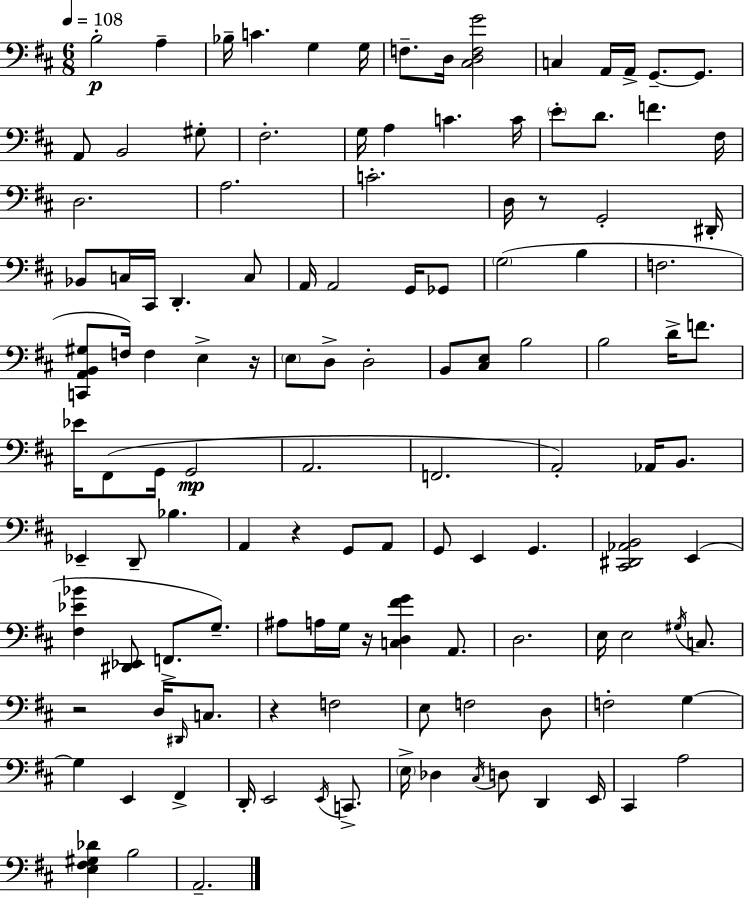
B3/h A3/q Bb3/s C4/q. G3/q G3/s F3/e. D3/s [C#3,D3,F3,G4]/h C3/q A2/s A2/s G2/e. G2/e. A2/e B2/h G#3/e F#3/h. G3/s A3/q C4/q. C4/s E4/e D4/e. F4/q. F#3/s D3/h. A3/h. C4/h. D3/s R/e G2/h D#2/s Bb2/e C3/s C#2/s D2/q. C3/e A2/s A2/h G2/s Gb2/e G3/h B3/q F3/h. [C2,A2,B2,G#3]/e F3/s F3/q E3/q R/s E3/e D3/e D3/h B2/e [C#3,E3]/e B3/h B3/h D4/s F4/e. Eb4/s F#2/e G2/s G2/h A2/h. F2/h. A2/h Ab2/s B2/e. Eb2/q D2/e Bb3/q. A2/q R/q G2/e A2/e G2/e E2/q G2/q. [C#2,D#2,Ab2,B2]/h E2/q [F#3,Eb4,Bb4]/q [D#2,Eb2]/e F2/e. G3/e. A#3/e A3/s G3/s R/s [C3,D3,F#4,G4]/q A2/e. D3/h. E3/s E3/h {G#3/s} C3/e. R/h D3/s {D#2/s} C3/e. R/q F3/h E3/e F3/h D3/e F3/h G3/q G3/q E2/q F#2/q D2/s E2/h {E2/s} C2/e. E3/s Db3/q {C#3/s} D3/e D2/q E2/s C#2/q A3/h [E3,F#3,G#3,Db4]/q B3/h A2/h.